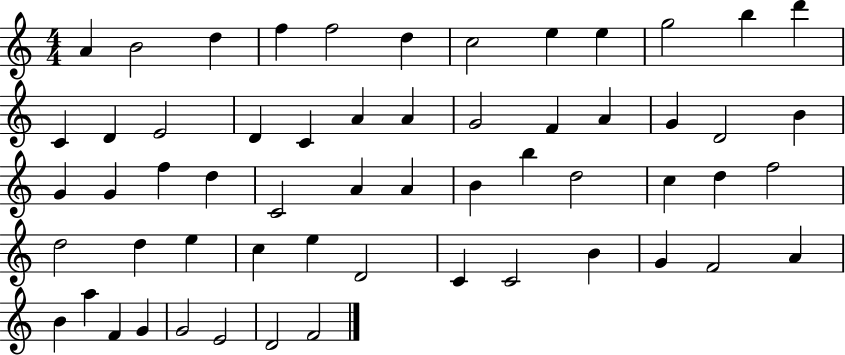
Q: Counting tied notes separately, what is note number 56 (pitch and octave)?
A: E4